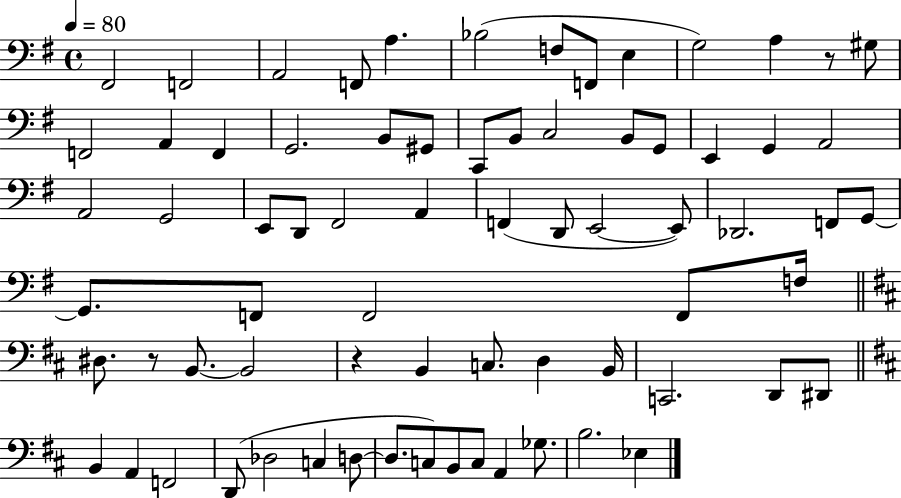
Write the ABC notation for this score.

X:1
T:
M:C
L:1/8
Q:1/4=80
K:G clef=bass
F,,4 =F,,4 | A,,4 =F,, A,3 | (_B,4 =F, =F,, E,2 | G,4) A,2 z ^G, |
=F,,4 A,,2 =F,,2 | G,,6 B,, ^G,, | C,, B,, C,4 B,, G,, | E,,2 G,,2 A,,4 |
A,,4 G,,4 | E,, D,, F,,4 A,,2 | (=F,,2 D,, E,,4- E,,) | _D,,6 =F,, G,,- |
G,,3/2 =F,, =F,,4 =F,, =F,/2 ||
K:Bm clef=bass
^D,3/2 z B,,3/2- B,,4 | z2 B,,2 =C,3/2 D,2 B,,/2 | =C,,6 D,, ^D,, ||
K:D clef=bass
B,,2 A,,2 =F,,4 | (D,, _D,4 =C,2 =D,- | D,3/2 =C,) B,, =C, A,,2 _G,3/2 | B,6 _E,2 |]